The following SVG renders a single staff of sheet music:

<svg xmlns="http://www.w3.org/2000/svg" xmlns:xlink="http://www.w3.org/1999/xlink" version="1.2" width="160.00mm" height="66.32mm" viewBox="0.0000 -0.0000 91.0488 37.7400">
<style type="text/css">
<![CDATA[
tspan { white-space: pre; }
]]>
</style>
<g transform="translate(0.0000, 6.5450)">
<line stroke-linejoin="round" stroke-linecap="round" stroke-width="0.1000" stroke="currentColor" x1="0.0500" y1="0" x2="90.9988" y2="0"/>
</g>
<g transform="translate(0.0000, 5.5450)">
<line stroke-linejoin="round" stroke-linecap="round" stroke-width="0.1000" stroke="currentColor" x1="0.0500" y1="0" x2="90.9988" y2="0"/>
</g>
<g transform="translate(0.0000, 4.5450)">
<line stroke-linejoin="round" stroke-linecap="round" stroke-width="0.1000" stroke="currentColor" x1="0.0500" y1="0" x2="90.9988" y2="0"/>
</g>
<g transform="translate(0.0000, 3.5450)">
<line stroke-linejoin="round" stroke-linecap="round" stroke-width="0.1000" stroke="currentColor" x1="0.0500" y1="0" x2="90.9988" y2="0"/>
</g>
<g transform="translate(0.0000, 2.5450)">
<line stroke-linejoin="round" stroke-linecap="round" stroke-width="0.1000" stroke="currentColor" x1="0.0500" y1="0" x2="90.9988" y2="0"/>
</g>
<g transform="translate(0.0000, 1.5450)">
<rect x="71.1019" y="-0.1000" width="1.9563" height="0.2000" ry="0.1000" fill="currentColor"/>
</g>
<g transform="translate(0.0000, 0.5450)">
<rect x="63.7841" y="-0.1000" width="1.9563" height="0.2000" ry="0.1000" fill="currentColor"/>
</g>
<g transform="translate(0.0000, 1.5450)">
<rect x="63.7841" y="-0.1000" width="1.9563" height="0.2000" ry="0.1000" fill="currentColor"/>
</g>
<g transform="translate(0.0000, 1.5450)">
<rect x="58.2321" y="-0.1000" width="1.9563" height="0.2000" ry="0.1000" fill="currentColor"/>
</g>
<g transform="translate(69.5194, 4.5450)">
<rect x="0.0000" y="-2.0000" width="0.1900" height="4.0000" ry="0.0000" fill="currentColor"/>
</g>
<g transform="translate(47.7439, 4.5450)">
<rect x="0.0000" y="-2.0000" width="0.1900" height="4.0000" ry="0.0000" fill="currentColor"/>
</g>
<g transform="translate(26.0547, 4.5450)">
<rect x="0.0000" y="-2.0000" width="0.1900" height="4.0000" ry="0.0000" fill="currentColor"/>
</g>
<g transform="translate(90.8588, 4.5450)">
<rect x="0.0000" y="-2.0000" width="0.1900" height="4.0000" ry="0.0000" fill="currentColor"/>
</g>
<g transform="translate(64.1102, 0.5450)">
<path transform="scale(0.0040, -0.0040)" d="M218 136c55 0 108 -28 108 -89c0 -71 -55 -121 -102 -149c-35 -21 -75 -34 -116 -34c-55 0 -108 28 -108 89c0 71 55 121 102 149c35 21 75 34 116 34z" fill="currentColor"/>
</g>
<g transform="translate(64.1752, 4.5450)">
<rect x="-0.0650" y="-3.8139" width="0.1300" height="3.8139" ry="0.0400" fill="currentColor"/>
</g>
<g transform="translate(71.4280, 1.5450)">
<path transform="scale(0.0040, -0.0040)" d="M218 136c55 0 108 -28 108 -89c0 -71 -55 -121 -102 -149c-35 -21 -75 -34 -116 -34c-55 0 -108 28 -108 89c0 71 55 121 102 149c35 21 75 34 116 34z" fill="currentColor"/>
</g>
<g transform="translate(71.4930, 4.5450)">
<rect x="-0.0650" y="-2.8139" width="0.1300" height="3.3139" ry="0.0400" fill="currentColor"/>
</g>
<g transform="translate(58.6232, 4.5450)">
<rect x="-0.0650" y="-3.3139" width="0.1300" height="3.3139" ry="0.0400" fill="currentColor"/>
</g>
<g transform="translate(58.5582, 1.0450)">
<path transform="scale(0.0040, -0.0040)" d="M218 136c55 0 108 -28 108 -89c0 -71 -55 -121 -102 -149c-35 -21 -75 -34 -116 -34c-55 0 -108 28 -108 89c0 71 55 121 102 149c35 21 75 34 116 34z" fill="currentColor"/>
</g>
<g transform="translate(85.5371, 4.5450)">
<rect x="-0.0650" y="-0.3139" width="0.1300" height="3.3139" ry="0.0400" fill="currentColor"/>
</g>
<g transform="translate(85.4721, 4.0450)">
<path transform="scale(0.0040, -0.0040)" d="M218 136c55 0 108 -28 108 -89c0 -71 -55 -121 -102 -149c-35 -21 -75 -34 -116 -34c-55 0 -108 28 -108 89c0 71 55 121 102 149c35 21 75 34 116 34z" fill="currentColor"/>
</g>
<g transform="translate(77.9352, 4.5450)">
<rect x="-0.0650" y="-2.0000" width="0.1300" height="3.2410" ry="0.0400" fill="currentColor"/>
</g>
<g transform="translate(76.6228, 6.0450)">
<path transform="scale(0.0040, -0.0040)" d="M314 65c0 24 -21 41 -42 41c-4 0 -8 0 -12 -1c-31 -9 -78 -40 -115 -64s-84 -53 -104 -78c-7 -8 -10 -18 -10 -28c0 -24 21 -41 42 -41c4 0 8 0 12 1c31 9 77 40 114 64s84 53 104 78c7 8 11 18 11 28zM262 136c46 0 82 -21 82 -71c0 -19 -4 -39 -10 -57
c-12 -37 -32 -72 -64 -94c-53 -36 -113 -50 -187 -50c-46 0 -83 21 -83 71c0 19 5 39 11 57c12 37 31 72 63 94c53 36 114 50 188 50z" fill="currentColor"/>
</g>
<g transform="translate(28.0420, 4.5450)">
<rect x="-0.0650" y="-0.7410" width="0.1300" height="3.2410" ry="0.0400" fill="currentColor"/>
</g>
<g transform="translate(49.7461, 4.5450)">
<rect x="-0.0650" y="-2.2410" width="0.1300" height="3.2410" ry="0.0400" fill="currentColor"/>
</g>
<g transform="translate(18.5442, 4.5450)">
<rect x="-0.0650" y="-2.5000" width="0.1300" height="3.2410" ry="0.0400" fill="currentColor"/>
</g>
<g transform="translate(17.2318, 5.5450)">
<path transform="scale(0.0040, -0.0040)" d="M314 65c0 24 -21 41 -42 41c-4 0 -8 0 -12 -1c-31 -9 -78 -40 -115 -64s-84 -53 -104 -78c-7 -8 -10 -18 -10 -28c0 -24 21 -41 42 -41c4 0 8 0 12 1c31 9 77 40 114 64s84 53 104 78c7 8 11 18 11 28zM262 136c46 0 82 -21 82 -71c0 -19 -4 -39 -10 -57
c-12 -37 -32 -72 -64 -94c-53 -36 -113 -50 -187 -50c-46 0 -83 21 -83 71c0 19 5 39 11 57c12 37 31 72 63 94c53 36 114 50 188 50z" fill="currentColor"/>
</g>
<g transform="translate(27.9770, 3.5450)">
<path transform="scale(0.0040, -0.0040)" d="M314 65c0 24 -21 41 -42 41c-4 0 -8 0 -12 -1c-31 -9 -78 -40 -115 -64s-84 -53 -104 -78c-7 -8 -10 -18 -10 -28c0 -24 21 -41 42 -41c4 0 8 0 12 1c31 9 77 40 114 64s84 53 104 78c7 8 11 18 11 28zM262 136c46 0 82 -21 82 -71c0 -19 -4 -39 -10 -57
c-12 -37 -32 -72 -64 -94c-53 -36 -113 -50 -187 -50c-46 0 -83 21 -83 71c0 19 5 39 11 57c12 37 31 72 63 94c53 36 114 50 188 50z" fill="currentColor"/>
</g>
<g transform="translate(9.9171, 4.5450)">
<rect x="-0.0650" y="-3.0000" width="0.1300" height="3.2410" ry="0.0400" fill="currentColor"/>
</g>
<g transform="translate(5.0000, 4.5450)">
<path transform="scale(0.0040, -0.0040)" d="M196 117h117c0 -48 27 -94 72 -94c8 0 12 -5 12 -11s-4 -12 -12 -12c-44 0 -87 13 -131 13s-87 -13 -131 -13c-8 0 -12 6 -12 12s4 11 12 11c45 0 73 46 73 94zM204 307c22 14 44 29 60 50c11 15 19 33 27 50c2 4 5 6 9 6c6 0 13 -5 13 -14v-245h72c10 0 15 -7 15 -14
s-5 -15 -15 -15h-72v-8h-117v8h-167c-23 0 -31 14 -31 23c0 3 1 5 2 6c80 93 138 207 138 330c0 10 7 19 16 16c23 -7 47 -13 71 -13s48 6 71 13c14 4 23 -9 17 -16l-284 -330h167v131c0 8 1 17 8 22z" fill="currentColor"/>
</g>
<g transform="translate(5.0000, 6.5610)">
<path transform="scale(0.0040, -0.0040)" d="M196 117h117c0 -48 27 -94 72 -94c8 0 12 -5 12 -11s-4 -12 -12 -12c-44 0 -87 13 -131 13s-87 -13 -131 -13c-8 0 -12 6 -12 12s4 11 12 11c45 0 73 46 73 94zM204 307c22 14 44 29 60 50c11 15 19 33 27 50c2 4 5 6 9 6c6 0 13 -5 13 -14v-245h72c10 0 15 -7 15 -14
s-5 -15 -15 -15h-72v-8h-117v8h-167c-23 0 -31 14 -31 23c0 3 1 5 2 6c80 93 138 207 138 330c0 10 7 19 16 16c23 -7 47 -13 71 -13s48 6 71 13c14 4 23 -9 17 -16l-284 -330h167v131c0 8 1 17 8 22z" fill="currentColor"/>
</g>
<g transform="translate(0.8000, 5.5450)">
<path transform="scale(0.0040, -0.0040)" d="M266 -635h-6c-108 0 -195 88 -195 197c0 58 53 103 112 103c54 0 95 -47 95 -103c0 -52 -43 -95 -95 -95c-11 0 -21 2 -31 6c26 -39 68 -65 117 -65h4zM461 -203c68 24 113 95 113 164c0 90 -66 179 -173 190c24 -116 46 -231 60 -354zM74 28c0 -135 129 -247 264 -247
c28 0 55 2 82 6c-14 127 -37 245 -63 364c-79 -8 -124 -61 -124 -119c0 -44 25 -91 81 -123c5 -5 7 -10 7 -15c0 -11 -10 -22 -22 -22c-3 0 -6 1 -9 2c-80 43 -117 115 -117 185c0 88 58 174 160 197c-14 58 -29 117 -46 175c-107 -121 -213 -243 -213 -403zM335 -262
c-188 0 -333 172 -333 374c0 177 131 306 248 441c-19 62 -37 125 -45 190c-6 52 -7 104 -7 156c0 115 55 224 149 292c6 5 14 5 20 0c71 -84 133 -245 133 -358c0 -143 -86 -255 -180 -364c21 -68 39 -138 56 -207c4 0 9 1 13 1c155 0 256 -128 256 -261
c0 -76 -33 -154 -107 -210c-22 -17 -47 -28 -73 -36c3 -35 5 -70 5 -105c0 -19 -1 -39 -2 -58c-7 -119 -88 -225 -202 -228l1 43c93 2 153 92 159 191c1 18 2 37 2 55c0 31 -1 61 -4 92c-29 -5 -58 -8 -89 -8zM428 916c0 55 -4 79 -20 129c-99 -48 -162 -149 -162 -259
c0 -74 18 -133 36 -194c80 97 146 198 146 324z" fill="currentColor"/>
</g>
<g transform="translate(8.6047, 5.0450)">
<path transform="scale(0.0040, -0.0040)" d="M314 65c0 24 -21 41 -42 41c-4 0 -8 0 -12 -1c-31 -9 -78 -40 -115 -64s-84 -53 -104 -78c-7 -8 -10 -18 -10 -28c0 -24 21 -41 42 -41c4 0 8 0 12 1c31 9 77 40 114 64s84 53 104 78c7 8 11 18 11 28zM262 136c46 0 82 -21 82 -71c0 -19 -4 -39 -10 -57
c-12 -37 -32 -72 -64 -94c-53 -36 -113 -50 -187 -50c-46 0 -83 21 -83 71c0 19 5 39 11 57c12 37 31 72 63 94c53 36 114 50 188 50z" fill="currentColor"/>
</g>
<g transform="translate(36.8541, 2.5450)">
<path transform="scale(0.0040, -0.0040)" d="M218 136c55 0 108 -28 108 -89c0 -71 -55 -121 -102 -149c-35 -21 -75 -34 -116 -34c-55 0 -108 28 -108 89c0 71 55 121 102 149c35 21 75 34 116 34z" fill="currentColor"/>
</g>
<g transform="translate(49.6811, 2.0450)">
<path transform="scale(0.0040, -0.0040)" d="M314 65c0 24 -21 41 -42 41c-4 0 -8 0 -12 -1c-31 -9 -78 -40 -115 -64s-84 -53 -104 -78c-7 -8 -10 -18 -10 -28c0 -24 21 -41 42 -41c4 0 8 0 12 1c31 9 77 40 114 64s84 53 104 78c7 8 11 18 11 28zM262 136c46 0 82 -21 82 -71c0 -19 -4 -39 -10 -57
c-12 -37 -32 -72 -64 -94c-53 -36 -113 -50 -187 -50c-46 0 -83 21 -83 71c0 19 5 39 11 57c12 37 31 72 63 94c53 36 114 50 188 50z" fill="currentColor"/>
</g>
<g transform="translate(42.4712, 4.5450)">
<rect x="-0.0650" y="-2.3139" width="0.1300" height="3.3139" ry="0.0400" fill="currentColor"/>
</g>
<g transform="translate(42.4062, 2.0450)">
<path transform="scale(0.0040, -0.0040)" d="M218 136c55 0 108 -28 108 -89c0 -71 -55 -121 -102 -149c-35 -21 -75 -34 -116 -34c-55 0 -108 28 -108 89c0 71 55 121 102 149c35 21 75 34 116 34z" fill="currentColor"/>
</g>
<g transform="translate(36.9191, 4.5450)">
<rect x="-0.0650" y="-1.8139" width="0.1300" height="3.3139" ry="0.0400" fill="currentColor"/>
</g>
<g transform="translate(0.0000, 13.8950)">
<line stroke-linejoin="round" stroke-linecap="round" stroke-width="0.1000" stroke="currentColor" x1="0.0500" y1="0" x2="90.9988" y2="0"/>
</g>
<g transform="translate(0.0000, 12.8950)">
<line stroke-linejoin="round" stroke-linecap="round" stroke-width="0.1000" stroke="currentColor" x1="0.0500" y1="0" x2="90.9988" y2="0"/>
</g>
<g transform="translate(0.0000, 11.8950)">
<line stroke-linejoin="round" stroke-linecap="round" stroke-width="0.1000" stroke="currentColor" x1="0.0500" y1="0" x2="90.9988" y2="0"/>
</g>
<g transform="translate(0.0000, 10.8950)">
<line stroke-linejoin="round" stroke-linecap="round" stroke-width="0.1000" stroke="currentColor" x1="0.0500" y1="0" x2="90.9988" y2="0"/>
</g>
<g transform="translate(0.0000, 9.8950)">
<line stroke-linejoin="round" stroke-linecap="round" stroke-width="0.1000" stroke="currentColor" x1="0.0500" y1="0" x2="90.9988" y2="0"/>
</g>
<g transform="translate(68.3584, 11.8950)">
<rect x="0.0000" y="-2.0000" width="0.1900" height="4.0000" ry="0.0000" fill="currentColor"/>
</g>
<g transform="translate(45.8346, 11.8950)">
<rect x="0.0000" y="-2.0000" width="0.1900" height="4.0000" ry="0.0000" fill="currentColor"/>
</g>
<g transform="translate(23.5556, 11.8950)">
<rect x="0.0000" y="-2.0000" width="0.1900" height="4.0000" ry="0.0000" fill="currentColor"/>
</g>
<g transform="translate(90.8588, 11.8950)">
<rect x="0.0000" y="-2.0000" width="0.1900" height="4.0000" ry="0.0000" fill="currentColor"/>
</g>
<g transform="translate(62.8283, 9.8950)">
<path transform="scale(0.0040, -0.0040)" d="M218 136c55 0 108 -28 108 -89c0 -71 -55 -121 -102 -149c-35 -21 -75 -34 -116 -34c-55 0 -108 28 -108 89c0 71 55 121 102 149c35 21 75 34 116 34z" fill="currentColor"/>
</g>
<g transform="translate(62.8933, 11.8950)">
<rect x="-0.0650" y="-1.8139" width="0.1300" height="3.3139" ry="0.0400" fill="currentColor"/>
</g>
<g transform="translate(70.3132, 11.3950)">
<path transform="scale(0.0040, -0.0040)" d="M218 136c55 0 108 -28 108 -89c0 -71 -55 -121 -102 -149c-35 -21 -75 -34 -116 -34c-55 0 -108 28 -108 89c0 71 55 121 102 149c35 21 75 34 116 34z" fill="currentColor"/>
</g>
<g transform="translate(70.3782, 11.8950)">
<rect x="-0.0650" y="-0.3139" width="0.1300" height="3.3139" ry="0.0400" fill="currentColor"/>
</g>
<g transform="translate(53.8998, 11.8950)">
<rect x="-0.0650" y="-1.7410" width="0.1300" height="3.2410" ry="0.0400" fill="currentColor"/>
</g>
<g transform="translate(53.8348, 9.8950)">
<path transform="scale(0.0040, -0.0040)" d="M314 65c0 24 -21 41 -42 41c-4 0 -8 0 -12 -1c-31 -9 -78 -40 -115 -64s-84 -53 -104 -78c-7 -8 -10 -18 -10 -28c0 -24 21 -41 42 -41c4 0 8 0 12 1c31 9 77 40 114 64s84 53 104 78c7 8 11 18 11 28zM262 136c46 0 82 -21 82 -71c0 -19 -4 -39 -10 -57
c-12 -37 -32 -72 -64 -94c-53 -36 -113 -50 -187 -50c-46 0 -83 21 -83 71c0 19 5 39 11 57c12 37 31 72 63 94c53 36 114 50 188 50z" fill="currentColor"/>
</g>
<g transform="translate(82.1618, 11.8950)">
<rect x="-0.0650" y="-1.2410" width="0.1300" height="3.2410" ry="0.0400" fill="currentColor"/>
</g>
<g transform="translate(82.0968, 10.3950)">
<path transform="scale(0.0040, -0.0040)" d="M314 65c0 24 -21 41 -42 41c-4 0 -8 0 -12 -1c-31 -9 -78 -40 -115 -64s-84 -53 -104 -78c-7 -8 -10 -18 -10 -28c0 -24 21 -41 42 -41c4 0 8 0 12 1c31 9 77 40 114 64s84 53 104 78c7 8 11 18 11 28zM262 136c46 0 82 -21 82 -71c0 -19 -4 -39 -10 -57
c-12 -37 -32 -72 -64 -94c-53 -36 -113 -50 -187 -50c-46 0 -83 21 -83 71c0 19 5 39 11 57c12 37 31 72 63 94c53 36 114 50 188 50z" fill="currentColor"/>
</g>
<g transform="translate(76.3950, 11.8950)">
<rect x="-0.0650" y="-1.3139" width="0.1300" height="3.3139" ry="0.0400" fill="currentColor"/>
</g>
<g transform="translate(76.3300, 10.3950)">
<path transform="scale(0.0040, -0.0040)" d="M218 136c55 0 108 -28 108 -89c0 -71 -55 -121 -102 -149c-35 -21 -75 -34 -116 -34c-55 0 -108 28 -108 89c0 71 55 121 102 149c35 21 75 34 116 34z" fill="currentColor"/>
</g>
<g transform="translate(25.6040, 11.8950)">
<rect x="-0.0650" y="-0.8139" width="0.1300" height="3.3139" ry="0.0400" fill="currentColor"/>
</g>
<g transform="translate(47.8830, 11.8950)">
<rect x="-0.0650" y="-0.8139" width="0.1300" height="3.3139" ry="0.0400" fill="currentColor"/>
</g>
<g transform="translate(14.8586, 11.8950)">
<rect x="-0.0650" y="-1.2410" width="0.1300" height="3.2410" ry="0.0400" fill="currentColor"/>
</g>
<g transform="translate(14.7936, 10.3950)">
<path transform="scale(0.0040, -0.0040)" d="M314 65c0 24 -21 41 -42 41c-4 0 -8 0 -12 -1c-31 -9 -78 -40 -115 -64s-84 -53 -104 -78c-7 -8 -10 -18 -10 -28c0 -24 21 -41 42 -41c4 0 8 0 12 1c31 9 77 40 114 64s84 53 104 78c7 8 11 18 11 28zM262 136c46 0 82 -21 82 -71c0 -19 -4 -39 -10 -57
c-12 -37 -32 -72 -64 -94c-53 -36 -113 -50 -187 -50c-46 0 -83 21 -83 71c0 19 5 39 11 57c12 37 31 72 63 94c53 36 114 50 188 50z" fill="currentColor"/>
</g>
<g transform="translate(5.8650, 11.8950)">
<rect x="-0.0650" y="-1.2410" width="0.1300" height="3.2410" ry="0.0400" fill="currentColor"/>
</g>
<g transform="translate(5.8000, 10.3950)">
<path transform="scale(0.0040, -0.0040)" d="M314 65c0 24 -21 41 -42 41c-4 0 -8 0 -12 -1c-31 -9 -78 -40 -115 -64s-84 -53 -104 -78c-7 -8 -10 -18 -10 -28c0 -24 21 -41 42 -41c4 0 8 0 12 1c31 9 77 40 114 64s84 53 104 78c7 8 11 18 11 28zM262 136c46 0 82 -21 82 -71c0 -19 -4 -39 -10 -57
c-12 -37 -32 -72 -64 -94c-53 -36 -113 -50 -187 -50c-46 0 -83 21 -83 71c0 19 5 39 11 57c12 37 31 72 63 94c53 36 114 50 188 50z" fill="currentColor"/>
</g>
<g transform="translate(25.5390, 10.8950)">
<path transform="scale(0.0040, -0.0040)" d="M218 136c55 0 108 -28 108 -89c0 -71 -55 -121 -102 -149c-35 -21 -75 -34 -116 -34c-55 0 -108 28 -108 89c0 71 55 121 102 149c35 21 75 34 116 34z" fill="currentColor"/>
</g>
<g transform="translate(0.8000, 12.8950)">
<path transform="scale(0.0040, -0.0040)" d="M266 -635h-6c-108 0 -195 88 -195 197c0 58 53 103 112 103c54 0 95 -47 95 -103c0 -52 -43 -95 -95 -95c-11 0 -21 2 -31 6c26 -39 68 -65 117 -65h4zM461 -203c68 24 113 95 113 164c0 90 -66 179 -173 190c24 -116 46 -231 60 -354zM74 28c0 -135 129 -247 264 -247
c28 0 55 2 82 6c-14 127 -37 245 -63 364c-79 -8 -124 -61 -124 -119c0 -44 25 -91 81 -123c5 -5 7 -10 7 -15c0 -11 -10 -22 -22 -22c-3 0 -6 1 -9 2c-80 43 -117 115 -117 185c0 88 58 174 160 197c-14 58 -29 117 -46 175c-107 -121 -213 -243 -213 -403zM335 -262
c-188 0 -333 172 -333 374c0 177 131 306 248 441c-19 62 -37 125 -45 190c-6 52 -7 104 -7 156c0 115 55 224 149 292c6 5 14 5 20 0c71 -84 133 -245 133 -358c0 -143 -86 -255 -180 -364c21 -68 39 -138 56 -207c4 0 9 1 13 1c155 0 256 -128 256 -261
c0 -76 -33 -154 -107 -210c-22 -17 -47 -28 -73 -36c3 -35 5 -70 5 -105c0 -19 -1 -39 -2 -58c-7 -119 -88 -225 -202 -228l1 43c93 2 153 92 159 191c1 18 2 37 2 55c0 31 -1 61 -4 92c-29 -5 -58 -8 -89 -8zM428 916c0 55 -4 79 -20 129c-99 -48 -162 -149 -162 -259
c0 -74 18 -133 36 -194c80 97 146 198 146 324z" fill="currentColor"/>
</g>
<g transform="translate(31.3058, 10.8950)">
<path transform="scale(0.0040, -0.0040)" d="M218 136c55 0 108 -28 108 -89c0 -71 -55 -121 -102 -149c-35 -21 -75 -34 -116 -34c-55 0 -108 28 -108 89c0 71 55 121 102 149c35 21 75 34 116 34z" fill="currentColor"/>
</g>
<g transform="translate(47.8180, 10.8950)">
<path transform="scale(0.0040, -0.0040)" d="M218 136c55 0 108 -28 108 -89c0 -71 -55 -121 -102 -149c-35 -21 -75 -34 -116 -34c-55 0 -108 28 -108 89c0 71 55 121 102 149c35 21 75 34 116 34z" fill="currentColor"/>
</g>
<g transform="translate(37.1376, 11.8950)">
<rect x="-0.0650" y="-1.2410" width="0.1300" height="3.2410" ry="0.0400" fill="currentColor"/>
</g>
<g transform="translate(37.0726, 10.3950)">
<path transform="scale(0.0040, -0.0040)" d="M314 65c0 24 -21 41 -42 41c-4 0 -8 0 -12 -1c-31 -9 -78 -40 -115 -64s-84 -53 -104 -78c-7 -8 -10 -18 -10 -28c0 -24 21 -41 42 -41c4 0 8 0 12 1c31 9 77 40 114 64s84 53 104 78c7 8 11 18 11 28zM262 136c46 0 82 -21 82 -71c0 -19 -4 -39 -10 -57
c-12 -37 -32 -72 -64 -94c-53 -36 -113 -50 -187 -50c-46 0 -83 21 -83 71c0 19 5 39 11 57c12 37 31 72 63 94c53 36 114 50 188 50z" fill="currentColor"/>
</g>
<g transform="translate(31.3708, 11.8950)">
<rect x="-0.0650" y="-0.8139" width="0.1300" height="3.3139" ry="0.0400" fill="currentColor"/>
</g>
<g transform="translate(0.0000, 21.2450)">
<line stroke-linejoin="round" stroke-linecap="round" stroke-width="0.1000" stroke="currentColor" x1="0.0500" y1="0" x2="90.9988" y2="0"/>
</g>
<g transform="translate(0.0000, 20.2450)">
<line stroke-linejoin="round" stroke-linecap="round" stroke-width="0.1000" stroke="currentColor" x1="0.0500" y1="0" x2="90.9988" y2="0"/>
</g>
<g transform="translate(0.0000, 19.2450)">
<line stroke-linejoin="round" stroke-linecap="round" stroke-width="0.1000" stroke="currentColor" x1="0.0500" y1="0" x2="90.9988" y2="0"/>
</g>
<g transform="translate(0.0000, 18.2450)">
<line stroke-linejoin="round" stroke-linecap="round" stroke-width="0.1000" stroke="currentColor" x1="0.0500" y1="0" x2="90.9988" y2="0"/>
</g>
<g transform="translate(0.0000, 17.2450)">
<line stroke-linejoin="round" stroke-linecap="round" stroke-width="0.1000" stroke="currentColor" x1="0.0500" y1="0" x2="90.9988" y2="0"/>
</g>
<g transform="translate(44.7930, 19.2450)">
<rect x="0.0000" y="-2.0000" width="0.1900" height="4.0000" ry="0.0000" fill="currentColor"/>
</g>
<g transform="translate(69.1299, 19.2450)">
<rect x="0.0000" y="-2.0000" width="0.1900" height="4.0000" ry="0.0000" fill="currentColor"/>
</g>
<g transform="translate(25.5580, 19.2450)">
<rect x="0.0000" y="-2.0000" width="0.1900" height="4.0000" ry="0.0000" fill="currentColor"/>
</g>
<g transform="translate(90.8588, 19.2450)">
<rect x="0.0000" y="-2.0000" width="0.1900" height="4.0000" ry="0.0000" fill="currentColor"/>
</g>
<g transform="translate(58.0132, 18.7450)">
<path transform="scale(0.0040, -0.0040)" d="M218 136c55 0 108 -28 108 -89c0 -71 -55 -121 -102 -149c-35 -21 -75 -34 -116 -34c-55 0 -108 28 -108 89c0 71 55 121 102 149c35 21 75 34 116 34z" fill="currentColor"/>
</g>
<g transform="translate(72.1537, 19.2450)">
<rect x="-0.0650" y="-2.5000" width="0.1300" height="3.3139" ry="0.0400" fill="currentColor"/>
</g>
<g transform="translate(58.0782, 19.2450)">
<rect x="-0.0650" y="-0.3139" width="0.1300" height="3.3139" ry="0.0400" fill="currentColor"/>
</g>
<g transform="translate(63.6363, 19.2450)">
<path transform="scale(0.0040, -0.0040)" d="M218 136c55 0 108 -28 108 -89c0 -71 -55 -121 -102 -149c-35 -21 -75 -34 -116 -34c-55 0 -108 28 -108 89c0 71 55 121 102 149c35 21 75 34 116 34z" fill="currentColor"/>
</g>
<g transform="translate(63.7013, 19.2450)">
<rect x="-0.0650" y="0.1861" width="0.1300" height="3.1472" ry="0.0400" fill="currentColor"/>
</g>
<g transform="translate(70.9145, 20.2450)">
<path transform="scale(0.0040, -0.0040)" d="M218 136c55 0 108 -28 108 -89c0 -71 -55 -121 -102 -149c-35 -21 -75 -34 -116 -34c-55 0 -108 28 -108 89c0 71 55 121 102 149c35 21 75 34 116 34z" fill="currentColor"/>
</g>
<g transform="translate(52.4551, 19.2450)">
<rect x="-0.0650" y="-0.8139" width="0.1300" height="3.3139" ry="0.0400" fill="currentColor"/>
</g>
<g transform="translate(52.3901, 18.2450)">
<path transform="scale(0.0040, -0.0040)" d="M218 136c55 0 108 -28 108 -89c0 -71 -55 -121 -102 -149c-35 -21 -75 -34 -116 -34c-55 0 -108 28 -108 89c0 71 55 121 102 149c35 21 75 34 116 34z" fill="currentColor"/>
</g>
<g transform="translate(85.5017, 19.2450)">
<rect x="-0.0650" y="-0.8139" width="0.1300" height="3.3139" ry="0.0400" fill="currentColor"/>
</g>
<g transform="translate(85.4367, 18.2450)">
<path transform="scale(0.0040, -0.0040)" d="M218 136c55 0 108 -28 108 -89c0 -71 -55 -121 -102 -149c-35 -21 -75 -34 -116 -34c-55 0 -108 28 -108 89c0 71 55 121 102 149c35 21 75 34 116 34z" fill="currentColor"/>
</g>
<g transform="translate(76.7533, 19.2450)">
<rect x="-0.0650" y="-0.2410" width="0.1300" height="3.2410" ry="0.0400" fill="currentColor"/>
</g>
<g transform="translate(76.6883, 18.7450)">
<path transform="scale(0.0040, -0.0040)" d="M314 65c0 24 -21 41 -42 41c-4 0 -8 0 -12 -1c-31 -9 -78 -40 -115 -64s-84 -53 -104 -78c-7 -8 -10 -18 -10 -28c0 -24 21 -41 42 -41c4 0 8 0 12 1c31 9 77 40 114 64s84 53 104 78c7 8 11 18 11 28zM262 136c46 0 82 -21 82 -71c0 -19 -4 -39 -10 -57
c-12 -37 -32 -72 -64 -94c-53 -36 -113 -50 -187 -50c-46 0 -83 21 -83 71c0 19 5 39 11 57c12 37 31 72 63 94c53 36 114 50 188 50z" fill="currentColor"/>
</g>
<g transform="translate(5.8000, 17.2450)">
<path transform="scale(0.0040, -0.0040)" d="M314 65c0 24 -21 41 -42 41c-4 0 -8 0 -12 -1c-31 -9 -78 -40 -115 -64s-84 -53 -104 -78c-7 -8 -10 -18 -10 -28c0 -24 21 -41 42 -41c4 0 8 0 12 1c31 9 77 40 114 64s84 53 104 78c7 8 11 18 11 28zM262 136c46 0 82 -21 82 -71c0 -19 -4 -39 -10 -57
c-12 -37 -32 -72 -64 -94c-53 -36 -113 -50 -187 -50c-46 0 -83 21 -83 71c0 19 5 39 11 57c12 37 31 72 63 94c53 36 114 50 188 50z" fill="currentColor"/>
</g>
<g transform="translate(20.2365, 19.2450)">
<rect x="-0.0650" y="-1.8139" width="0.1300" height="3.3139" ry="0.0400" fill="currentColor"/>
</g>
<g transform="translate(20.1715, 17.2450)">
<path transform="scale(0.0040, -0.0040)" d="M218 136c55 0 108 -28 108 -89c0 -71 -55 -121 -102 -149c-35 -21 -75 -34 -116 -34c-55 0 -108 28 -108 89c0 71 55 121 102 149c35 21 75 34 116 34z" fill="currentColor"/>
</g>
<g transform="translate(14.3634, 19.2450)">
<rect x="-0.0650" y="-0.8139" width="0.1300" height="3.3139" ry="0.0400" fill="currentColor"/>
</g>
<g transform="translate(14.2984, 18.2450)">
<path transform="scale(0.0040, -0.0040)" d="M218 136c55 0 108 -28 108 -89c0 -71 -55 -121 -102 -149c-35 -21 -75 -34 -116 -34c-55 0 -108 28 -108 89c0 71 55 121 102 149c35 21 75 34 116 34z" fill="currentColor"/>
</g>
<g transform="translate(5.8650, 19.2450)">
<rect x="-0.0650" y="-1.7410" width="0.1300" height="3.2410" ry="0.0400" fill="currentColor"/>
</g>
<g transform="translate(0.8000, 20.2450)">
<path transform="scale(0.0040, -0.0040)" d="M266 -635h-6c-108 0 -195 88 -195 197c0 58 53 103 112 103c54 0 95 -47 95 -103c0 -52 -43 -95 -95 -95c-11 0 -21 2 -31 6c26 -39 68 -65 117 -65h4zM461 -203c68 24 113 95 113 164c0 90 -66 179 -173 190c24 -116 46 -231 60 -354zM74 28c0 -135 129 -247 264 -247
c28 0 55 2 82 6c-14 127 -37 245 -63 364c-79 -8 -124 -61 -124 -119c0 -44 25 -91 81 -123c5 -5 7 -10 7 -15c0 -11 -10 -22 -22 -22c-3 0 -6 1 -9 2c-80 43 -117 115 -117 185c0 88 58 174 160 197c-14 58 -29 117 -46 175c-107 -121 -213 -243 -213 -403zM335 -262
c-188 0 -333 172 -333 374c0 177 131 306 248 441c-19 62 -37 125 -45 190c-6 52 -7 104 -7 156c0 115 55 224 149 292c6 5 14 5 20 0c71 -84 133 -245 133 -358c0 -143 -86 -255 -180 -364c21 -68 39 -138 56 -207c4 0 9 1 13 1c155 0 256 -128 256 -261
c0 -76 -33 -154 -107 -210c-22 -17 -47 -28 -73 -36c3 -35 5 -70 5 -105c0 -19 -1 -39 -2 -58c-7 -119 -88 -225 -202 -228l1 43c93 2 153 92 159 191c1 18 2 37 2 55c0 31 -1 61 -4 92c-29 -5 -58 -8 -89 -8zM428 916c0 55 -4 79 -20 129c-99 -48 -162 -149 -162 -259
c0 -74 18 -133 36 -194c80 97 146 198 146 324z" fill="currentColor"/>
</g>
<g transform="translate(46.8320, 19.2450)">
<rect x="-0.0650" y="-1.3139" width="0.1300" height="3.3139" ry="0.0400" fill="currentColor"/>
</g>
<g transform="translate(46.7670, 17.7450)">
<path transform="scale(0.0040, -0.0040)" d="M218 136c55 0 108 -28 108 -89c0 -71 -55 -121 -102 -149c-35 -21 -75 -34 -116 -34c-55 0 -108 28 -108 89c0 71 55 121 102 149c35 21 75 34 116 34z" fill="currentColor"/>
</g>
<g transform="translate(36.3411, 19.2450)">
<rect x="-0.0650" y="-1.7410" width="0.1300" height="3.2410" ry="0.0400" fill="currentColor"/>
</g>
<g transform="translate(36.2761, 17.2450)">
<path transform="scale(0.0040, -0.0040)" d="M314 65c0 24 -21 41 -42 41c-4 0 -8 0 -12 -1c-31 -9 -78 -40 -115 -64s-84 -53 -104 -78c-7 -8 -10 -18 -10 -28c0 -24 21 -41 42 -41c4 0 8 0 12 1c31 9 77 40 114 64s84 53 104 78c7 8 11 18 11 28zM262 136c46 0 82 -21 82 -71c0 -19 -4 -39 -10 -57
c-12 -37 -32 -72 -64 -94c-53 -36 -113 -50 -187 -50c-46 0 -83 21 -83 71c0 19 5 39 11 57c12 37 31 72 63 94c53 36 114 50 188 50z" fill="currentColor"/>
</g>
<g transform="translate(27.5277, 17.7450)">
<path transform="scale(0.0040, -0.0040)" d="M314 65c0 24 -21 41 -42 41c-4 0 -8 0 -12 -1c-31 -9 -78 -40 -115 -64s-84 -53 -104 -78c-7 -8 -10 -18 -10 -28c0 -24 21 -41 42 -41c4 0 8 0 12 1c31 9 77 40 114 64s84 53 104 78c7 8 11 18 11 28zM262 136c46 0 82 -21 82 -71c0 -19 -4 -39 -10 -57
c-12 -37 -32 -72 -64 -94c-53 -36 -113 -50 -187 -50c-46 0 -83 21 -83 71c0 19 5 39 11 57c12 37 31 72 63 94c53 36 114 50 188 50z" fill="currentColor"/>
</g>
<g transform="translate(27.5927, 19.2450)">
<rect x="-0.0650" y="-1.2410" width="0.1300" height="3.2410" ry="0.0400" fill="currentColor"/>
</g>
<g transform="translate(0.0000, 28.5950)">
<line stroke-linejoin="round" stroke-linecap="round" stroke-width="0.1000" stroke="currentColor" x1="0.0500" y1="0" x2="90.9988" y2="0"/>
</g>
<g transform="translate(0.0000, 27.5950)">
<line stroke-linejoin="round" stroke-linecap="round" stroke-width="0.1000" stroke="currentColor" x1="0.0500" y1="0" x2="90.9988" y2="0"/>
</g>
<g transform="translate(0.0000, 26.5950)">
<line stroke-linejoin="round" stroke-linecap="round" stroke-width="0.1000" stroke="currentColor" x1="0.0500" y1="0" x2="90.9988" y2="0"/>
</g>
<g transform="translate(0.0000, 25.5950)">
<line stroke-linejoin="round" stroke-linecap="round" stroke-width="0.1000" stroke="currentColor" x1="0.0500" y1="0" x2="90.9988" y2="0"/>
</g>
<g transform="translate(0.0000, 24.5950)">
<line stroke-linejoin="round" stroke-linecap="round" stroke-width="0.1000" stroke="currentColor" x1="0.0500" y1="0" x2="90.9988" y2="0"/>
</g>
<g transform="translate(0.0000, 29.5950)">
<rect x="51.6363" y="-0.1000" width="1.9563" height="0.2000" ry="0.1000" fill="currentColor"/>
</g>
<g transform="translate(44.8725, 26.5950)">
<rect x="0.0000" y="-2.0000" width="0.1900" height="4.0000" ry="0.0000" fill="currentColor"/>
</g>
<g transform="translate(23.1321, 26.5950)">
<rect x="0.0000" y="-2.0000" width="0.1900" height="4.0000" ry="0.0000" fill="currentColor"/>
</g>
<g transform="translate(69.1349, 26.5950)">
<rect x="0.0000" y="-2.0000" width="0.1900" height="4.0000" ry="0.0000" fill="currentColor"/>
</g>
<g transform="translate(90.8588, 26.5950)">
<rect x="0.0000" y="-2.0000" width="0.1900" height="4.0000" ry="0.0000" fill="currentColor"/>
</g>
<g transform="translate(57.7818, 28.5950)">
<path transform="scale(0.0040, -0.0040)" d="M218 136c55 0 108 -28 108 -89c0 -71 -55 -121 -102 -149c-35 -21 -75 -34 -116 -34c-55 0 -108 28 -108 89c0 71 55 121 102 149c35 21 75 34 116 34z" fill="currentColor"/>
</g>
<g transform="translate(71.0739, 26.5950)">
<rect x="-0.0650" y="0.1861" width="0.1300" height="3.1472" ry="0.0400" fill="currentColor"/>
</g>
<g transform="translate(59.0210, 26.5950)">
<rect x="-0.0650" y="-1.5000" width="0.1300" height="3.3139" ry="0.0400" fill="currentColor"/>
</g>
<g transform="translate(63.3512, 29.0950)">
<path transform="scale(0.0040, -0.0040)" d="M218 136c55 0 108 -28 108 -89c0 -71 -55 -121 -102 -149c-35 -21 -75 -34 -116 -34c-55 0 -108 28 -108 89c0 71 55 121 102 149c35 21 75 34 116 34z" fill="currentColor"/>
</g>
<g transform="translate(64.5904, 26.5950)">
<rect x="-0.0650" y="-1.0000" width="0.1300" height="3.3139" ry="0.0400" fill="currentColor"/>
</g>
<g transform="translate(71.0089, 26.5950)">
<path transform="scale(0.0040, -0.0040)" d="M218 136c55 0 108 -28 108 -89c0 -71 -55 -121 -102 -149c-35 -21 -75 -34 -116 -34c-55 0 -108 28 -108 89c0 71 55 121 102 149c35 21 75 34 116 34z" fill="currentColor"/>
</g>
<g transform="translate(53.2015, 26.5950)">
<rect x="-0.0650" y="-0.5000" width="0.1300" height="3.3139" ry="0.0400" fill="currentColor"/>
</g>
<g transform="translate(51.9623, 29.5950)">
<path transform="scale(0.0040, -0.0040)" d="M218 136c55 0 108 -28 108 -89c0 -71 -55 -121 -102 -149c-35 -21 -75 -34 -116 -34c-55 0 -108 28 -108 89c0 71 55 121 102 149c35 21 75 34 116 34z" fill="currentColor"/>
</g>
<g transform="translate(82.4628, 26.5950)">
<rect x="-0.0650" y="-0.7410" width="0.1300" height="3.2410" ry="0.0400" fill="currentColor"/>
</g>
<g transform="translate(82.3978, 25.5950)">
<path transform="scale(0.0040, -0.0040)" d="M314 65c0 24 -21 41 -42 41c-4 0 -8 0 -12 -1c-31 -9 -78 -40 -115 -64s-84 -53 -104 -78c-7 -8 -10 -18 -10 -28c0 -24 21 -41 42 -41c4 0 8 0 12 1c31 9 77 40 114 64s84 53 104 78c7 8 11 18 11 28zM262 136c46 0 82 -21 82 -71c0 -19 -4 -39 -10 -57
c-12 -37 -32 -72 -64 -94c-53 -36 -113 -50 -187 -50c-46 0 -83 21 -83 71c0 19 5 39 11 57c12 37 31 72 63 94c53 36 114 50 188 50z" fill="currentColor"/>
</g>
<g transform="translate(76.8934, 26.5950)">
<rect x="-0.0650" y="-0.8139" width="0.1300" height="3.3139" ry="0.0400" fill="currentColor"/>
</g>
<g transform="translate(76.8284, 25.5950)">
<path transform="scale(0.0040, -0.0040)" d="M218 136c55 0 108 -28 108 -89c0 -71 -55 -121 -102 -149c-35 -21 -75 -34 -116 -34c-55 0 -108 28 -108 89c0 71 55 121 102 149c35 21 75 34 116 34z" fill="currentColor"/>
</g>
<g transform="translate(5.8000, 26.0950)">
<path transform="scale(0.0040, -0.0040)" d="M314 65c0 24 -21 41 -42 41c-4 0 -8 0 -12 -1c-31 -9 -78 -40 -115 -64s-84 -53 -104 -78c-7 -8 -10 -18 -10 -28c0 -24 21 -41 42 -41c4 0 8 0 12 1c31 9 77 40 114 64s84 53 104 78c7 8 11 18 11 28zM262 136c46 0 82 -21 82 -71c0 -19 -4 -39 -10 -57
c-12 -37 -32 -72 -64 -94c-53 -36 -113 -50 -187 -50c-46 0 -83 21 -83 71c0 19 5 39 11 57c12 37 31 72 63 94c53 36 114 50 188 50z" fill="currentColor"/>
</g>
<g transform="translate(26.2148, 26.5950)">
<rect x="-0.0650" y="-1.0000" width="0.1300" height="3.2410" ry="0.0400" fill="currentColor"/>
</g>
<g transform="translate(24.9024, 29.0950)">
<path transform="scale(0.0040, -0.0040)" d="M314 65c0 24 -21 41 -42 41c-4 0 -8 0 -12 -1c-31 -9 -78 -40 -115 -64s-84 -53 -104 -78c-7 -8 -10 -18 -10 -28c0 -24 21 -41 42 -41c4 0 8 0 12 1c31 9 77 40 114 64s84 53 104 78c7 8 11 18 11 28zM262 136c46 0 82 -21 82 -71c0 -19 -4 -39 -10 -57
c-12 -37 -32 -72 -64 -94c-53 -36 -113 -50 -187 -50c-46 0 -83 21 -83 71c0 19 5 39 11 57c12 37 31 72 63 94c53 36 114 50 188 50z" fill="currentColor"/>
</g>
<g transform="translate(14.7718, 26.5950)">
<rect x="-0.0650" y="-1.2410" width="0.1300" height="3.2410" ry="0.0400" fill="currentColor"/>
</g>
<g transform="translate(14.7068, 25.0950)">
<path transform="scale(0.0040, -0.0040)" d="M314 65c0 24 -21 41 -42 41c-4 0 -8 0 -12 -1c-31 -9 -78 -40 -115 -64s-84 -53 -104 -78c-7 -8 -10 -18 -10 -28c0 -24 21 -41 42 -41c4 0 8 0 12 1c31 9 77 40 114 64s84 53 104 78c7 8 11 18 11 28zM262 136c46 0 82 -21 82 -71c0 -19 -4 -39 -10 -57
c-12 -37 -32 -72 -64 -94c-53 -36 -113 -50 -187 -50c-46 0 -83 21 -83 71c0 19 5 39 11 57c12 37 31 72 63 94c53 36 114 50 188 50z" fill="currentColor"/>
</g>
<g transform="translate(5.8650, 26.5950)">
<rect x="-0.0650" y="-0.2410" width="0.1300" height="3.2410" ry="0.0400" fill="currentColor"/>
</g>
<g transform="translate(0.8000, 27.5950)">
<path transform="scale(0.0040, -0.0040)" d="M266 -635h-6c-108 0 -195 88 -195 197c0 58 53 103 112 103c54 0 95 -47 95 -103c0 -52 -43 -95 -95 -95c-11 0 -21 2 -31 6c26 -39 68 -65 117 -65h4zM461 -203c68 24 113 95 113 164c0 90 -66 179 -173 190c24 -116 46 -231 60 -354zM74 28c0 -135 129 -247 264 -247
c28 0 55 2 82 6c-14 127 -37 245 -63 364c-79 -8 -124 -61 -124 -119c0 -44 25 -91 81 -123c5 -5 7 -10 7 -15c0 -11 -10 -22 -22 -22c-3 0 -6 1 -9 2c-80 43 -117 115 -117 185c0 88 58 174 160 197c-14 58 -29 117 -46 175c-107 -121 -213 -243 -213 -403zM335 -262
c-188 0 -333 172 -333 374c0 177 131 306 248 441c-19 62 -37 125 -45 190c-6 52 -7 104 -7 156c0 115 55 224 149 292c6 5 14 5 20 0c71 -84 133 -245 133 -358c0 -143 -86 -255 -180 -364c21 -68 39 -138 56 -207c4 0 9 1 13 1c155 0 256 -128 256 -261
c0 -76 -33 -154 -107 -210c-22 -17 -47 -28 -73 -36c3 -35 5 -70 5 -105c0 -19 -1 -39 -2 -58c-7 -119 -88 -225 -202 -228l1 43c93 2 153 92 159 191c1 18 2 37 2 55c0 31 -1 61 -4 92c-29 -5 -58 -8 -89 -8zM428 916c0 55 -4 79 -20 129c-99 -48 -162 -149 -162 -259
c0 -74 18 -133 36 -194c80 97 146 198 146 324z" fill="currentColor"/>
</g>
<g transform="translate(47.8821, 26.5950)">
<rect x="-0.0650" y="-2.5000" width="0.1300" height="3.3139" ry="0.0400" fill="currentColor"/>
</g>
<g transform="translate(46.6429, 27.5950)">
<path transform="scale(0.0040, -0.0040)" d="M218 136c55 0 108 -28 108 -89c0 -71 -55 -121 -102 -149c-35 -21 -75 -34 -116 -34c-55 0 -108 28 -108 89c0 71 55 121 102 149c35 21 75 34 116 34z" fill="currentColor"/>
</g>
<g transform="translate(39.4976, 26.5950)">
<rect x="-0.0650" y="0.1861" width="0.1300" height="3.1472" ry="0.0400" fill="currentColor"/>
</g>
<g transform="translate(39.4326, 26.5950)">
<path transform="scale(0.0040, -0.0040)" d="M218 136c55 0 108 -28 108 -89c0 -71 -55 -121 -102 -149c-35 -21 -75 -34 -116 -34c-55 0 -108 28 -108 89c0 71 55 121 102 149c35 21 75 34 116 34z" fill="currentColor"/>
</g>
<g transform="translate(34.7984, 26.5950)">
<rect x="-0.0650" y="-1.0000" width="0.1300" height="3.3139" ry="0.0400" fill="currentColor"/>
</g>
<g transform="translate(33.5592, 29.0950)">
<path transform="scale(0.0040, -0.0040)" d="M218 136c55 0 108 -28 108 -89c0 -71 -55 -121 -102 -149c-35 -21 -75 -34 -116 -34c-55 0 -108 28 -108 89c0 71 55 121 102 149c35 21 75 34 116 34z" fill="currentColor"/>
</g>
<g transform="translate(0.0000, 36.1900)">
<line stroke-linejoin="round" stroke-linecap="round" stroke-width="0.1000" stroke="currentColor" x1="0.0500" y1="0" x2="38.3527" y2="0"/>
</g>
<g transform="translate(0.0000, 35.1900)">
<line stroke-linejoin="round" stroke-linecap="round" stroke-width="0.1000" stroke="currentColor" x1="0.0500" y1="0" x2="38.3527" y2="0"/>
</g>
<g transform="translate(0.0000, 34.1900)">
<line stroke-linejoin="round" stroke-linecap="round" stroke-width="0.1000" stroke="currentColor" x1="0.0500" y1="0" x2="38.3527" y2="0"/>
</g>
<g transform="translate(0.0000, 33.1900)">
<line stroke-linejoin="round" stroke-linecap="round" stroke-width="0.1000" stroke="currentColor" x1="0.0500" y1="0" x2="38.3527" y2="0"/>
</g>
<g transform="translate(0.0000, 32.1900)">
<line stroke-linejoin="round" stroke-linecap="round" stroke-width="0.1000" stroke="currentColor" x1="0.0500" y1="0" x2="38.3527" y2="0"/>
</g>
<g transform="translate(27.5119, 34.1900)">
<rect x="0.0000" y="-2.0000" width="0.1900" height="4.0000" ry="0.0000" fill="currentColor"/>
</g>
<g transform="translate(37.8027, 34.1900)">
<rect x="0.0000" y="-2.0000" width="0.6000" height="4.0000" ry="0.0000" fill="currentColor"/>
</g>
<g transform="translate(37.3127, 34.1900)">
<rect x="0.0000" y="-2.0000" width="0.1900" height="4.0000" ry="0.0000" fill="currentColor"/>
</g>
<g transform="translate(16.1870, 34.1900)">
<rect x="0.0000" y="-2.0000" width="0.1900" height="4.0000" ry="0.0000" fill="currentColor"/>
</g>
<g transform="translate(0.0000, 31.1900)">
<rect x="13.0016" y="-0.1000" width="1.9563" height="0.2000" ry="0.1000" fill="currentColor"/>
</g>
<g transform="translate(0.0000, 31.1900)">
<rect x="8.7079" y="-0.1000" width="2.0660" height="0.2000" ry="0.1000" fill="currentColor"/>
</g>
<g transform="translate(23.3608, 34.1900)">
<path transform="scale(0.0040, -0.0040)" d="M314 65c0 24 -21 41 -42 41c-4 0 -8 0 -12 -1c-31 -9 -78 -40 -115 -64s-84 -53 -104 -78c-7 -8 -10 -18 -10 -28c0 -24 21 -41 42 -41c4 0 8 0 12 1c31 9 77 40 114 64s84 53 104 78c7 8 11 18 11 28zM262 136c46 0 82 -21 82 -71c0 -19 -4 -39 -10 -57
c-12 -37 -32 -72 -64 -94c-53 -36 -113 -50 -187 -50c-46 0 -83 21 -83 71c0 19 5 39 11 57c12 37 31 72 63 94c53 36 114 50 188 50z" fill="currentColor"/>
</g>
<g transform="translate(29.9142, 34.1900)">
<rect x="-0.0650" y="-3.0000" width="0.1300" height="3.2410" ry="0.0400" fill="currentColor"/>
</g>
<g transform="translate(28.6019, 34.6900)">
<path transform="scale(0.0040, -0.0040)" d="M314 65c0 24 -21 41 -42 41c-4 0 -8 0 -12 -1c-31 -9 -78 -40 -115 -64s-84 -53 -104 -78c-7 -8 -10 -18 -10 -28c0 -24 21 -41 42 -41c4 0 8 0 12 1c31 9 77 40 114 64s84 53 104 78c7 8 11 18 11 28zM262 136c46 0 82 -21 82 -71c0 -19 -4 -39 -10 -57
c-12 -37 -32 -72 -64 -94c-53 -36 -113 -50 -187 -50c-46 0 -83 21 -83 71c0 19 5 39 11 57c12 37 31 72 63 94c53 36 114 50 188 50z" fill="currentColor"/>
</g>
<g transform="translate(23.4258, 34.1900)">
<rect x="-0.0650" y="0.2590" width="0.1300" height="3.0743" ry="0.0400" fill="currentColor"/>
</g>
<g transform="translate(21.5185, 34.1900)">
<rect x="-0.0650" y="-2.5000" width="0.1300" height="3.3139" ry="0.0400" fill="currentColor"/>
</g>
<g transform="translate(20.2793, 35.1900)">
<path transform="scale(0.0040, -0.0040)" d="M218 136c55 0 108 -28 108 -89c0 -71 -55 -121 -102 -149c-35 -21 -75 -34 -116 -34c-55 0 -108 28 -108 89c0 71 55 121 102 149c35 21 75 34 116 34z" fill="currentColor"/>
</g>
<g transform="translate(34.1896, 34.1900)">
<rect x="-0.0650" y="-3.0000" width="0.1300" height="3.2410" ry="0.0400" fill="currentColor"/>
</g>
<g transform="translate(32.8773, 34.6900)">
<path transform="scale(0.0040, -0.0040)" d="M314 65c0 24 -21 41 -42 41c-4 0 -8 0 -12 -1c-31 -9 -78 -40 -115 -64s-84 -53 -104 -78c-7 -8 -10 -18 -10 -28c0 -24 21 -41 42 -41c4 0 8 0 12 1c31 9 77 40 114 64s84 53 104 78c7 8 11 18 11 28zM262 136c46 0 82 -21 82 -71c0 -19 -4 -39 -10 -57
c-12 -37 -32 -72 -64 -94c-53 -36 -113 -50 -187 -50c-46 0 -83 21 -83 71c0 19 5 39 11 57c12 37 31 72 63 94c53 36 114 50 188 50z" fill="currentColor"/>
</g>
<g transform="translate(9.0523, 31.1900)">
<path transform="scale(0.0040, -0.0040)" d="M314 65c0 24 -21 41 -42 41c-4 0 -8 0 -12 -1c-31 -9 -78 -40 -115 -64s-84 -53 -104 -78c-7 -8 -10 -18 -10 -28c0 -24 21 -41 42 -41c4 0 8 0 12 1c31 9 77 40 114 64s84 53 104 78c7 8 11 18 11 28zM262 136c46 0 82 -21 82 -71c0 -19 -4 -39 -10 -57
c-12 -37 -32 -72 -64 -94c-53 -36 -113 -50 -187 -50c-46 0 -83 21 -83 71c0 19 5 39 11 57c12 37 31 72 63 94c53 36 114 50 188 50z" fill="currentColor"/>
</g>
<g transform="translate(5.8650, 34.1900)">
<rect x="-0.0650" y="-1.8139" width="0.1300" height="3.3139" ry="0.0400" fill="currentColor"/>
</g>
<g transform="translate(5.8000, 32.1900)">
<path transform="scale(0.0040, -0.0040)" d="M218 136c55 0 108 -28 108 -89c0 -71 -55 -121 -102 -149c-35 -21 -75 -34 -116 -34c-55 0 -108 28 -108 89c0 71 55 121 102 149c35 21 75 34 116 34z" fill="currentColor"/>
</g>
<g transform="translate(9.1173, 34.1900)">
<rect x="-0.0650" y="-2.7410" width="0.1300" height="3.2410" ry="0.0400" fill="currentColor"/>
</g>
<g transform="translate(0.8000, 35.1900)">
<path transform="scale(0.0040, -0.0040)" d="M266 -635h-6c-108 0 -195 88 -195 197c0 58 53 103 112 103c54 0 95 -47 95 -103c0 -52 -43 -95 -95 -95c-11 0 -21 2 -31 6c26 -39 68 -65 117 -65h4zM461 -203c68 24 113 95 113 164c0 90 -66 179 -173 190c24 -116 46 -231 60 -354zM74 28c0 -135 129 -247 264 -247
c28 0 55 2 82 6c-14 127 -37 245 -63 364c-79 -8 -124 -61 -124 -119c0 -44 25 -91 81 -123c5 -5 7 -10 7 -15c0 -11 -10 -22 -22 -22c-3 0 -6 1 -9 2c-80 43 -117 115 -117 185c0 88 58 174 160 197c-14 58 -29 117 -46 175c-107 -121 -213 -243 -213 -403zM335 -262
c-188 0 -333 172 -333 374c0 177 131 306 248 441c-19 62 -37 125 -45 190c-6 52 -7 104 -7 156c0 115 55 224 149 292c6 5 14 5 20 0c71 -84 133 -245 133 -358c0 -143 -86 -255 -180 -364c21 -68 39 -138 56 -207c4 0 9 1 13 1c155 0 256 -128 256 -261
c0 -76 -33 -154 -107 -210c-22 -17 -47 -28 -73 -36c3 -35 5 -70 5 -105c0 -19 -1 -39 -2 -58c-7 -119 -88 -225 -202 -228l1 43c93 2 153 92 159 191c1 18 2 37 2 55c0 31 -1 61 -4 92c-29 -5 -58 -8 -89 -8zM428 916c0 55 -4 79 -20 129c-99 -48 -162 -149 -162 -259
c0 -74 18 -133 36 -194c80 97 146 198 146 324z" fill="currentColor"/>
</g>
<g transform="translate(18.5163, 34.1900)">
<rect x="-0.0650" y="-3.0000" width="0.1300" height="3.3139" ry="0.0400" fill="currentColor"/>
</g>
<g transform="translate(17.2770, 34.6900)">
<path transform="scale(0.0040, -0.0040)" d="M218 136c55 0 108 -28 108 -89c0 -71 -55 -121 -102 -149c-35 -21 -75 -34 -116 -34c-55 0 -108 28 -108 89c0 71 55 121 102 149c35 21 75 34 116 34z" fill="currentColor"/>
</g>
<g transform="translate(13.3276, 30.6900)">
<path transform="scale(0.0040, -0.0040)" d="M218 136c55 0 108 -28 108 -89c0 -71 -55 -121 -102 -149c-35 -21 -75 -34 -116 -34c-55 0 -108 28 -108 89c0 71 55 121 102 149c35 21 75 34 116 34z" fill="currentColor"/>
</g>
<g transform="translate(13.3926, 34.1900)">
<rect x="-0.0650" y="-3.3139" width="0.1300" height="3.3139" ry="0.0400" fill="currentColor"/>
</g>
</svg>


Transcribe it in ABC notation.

X:1
T:
M:4/4
L:1/8
K:C
A4 G4 | d4 f2 g2 | g4 b2 c'2 | a2 F4 c2 |
e4 e4 | d2 d2 e4 | d2 f4 f2 | c2 e2 e4 |
f4 d2 f2 | e4 f4 | e2 d2 c2 B2 | G2 c4 d2 |
c4 e4 | D4 D2 B2 | G2 C2 E2 D2 | B2 d2 d4 |
f2 a4 b2 | A2 G2 B4 | A4 A4 |]